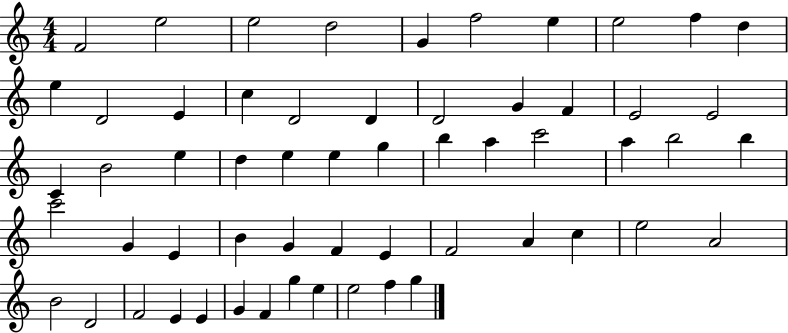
F4/h E5/h E5/h D5/h G4/q F5/h E5/q E5/h F5/q D5/q E5/q D4/h E4/q C5/q D4/h D4/q D4/h G4/q F4/q E4/h E4/h C4/q B4/h E5/q D5/q E5/q E5/q G5/q B5/q A5/q C6/h A5/q B5/h B5/q C6/h G4/q E4/q B4/q G4/q F4/q E4/q F4/h A4/q C5/q E5/h A4/h B4/h D4/h F4/h E4/q E4/q G4/q F4/q G5/q E5/q E5/h F5/q G5/q